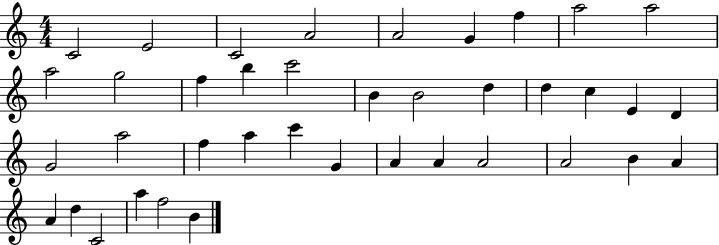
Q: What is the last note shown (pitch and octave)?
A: B4